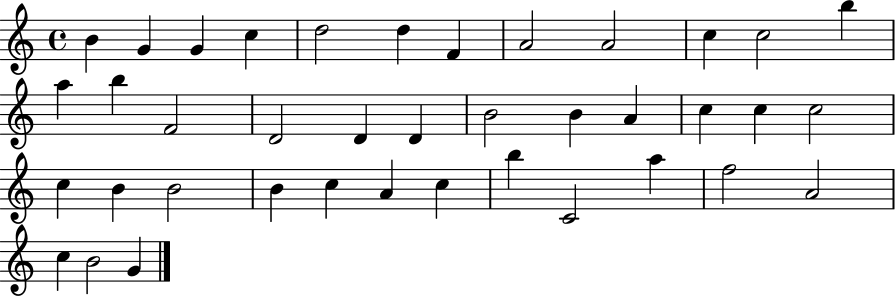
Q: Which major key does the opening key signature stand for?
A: C major